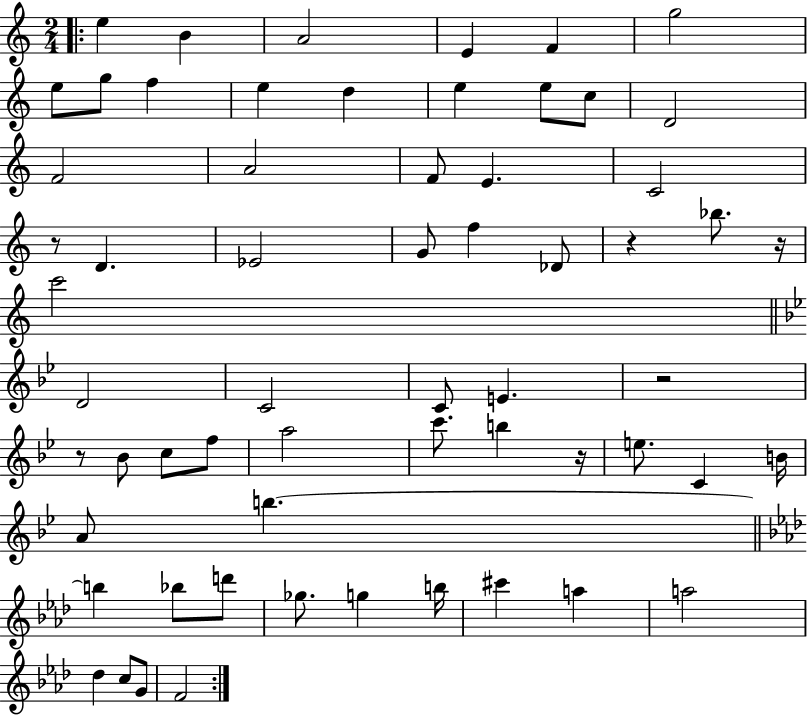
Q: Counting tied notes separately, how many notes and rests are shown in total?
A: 61